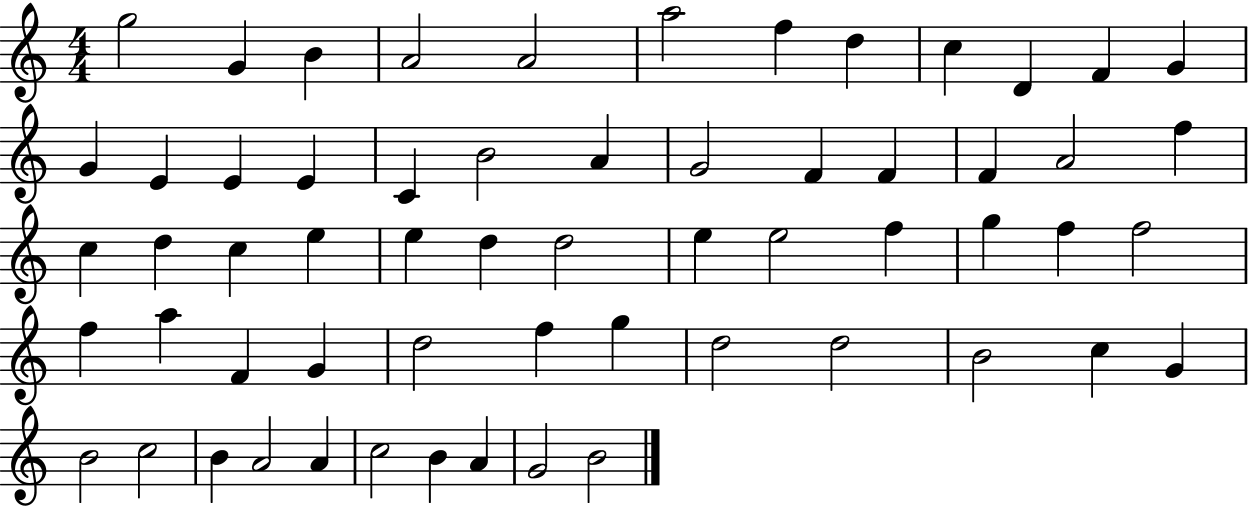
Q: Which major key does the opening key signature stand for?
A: C major